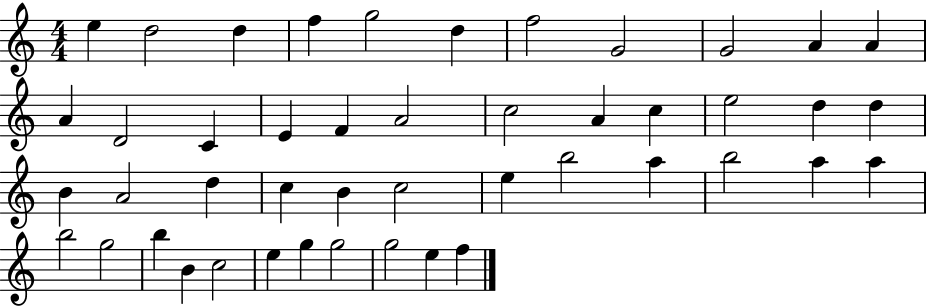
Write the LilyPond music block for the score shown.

{
  \clef treble
  \numericTimeSignature
  \time 4/4
  \key c \major
  e''4 d''2 d''4 | f''4 g''2 d''4 | f''2 g'2 | g'2 a'4 a'4 | \break a'4 d'2 c'4 | e'4 f'4 a'2 | c''2 a'4 c''4 | e''2 d''4 d''4 | \break b'4 a'2 d''4 | c''4 b'4 c''2 | e''4 b''2 a''4 | b''2 a''4 a''4 | \break b''2 g''2 | b''4 b'4 c''2 | e''4 g''4 g''2 | g''2 e''4 f''4 | \break \bar "|."
}